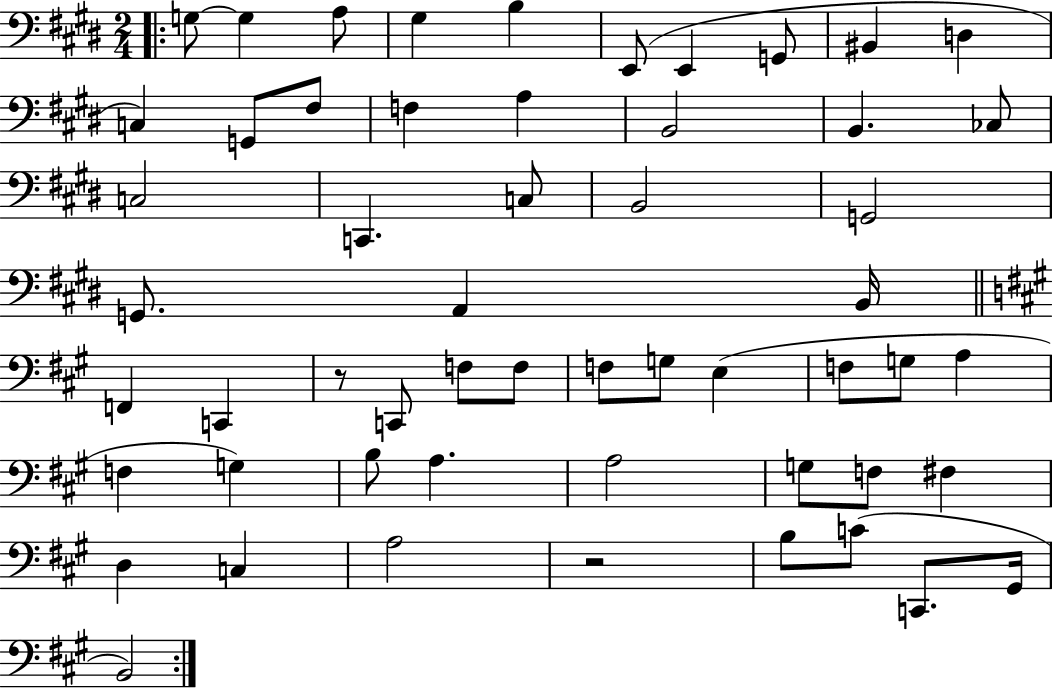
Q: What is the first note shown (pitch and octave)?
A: G3